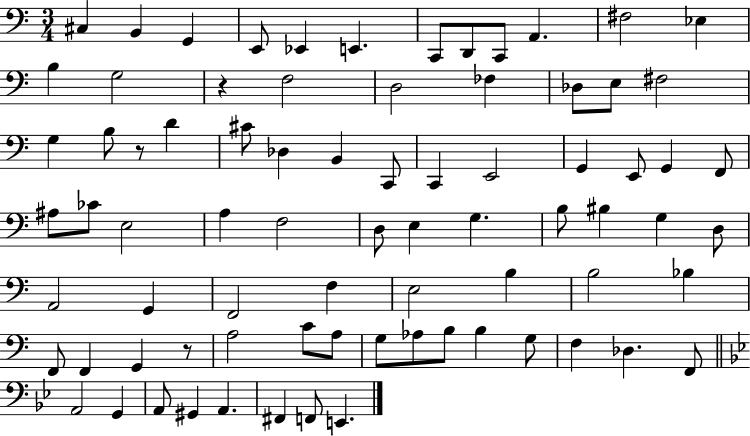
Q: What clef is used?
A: bass